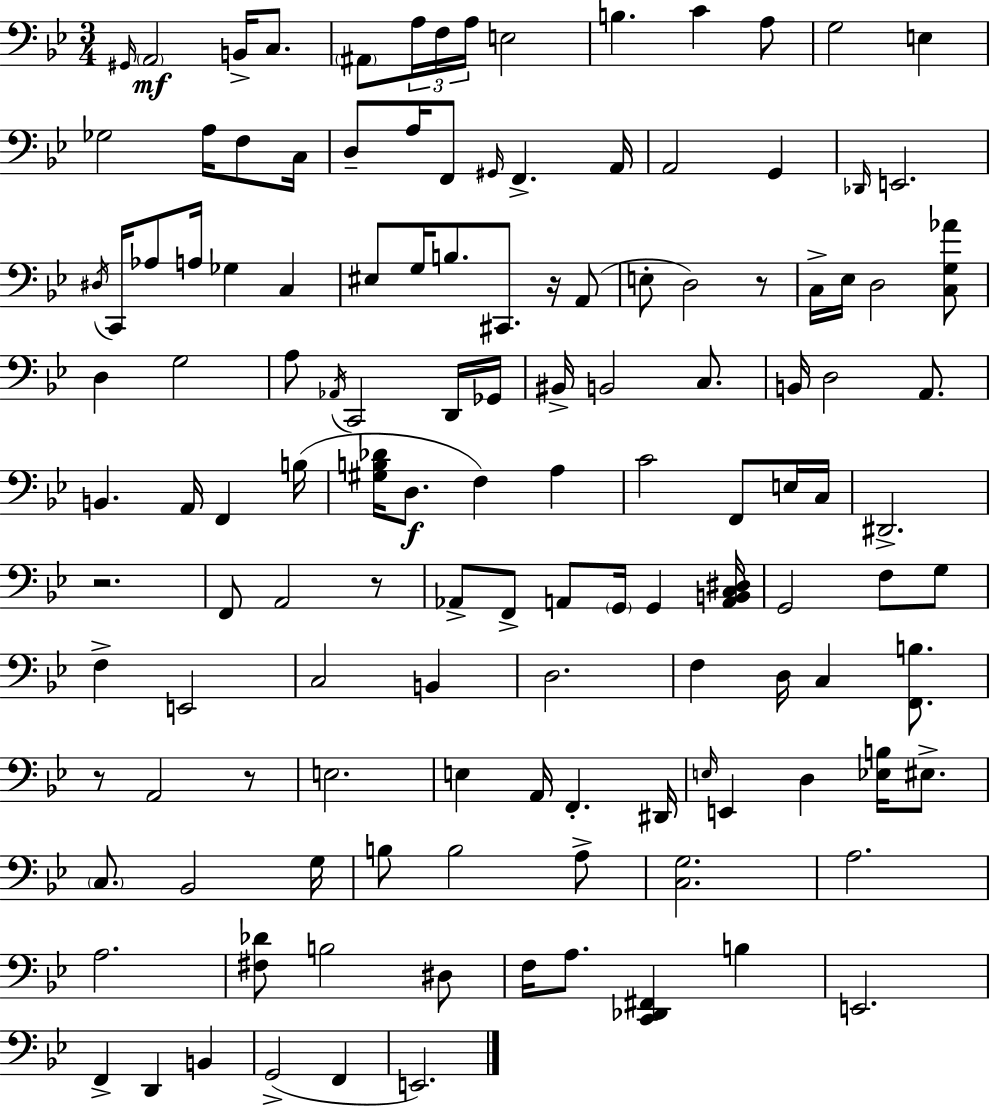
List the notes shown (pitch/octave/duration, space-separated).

{G#2/s} A2/h B2/s C3/e. A#2/e 3(A3/s F3/s A3/s) E3/h B3/q. C4/q A3/e G3/h E3/q Gb3/h A3/s F3/e C3/s D3/e A3/s F2/e {G#2/s} F2/q. A2/s A2/h G2/q {Db2/s} E2/h. {D#3/s} C2/s Ab3/e A3/s Gb3/q C3/q E#3/e G3/s B3/e. C#2/e. R/s A2/e E3/e D3/h R/e C3/s Eb3/s D3/h [C3,G3,Ab4]/e D3/q G3/h A3/e {Ab2/s} C2/h D2/s Gb2/s B#2/s B2/h C3/e. B2/s D3/h A2/e. B2/q. A2/s F2/q B3/s [G#3,B3,Db4]/s D3/e. F3/q A3/q C4/h F2/e E3/s C3/s D#2/h. R/h. F2/e A2/h R/e Ab2/e F2/e A2/e G2/s G2/q [A2,B2,C3,D#3]/s G2/h F3/e G3/e F3/q E2/h C3/h B2/q D3/h. F3/q D3/s C3/q [F2,B3]/e. R/e A2/h R/e E3/h. E3/q A2/s F2/q. D#2/s {E3/s} E2/q D3/q [Eb3,B3]/s E#3/e. C3/e. Bb2/h G3/s B3/e B3/h A3/e [C3,G3]/h. A3/h. A3/h. [F#3,Db4]/e B3/h D#3/e F3/s A3/e. [C2,Db2,F#2]/q B3/q E2/h. F2/q D2/q B2/q G2/h F2/q E2/h.